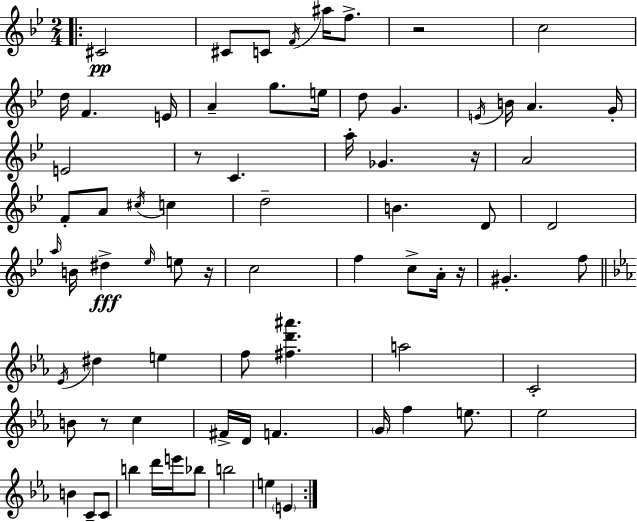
C#4/h C#4/e C4/e {F4/s} A#5/s F5/e. R/h C5/h D5/s F4/q. E4/s A4/q G5/e. E5/s D5/e G4/q. {E4/s} B4/s A4/q. G4/s E4/h R/e C4/q. A5/s Gb4/q. R/s A4/h F4/e A4/e {C#5/s} C5/q D5/h B4/q. D4/e D4/h {A5/s} B4/s D#5/q {Eb5/s} E5/e R/s C5/h F5/q C5/e A4/s R/s G#4/q. F5/e {Eb4/s} D#5/q E5/q F5/e [F#5,D6,A#6]/q. A5/h C4/h B4/e R/e C5/q F#4/s D4/s F4/q. G4/s F5/q E5/e. Eb5/h B4/q C4/e C4/e B5/q D6/s E6/s Bb5/e B5/h E5/q E4/q